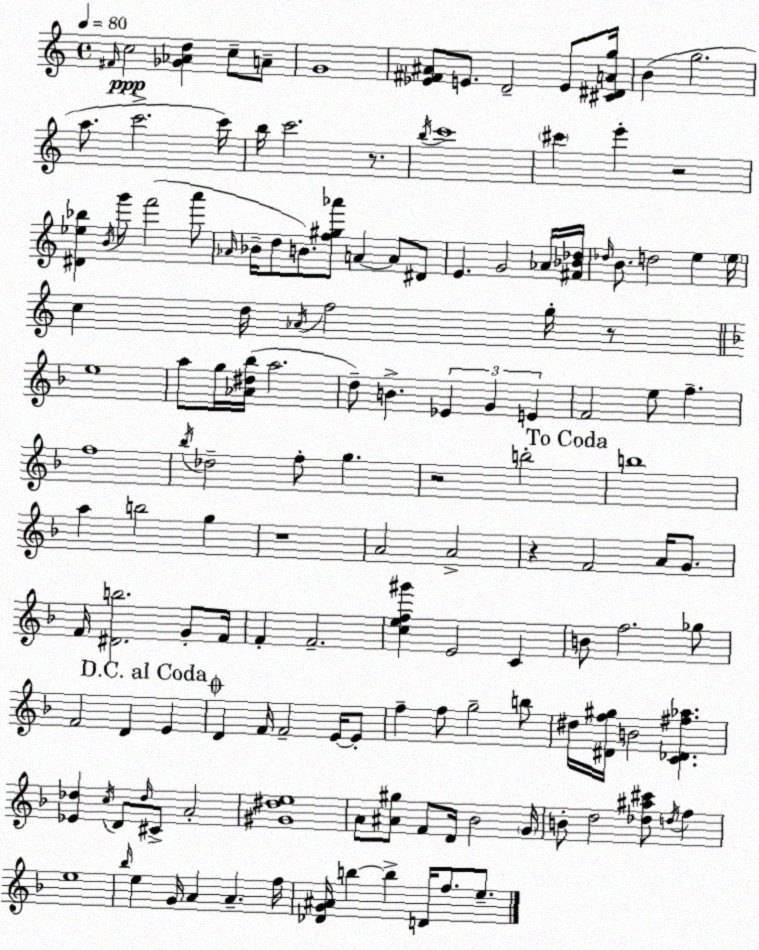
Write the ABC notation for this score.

X:1
T:
M:C
L:1/8
Q:1/4=80
K:C
{^F/2} !ppp!c4 [_G_Ad]2 !tenuto!c !tenuto!=A | G8 | [_E^F^A] =E3/2 !tenuto!D4 =E [^C^D=Ag]/2 | (B2 g6 |
a3/2 !accent!c'6 c'/2) | b/2 c'6 z3/2 | {/b/2} c'8 | ^c'2 .e'2 z4 |
[^D_e_b]2 {/=B/2} g' (f'4 a' | {_A/2} !tenuto!_B/2 d =B3/2) [f^g_a'] =A2- =A ^D | E3 G4 _A/2 [^F_B_d]/2 | {_d/2} B3/2 =d4 e2 e/2 |
c2 d/2 {/_A/2} f4 .g/2 z ||
K:Dm
e8 | a g/2 ([_A^db]/2 =a6 | !tenuto!d) !accent!=B3 (3_E2 G2 =E2 | F4 e !tenuto!f3 |
f8 | {/b/2} !tenuto!_d4 .f g3 | z4 .=b4 "^To Coda"| =b8 |
a2 =b4 g2 | z8 | A4 !accent!A4 | z2 F4 A/2 G3/2 |
F/2 [^D=b]6 .G F/2 | .F2 !tenuto!F6 | [cef^g']2 E4 C2 | =B f6 _g |
F4 D2 E2 "^D.C. al Coda"| !coda!D2 F/2 !tenuto!F4 E/2- .E | !tenuto!f2 f !tenuto!g4 =b | ^d/2 [^Df^g]/2 =B4 [C_D^f_a]3 |
[_E_d]2 {/c/2} =D {_d/2} !accent!^C .A4 | [^G^de]8 | A [^A^g] F D/2 B4 =G/2 | .=B d4 [_d^a^c'] {/=d/2} f2 |
e8 | {b/2} e2 G/2 A2 !tenuto!A3 f/2 | [_DG^A]/2 =b2- !accent!=b2 =D/2 f3/2 !tenuto!e3/2 |]